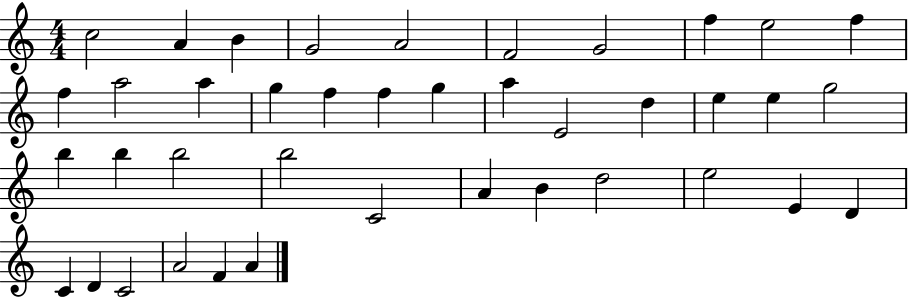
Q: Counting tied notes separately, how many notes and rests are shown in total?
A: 40